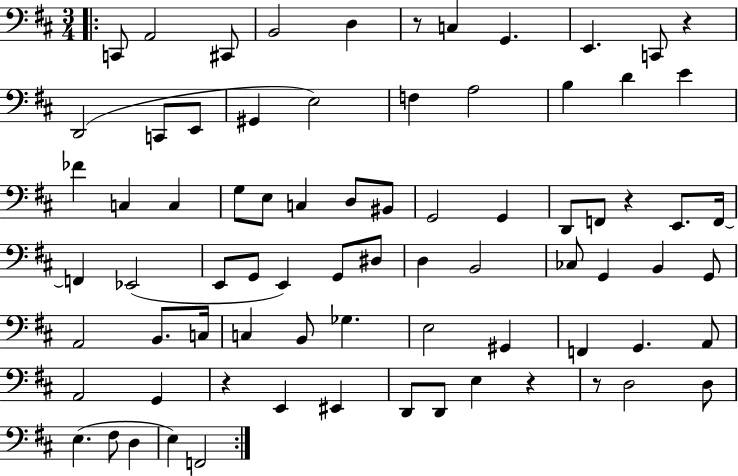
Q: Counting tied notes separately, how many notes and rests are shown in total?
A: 77